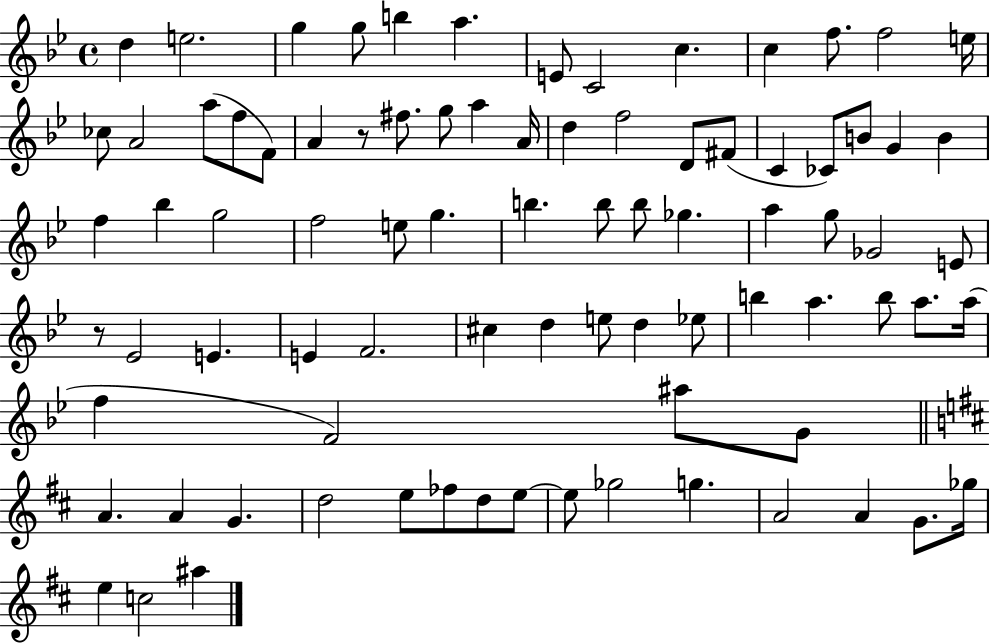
{
  \clef treble
  \time 4/4
  \defaultTimeSignature
  \key bes \major
  d''4 e''2. | g''4 g''8 b''4 a''4. | e'8 c'2 c''4. | c''4 f''8. f''2 e''16 | \break ces''8 a'2 a''8( f''8 f'8) | a'4 r8 fis''8. g''8 a''4 a'16 | d''4 f''2 d'8 fis'8( | c'4 ces'8) b'8 g'4 b'4 | \break f''4 bes''4 g''2 | f''2 e''8 g''4. | b''4. b''8 b''8 ges''4. | a''4 g''8 ges'2 e'8 | \break r8 ees'2 e'4. | e'4 f'2. | cis''4 d''4 e''8 d''4 ees''8 | b''4 a''4. b''8 a''8. a''16( | \break f''4 f'2) ais''8 g'8 | \bar "||" \break \key d \major a'4. a'4 g'4. | d''2 e''8 fes''8 d''8 e''8~ | e''8 ges''2 g''4. | a'2 a'4 g'8. ges''16 | \break e''4 c''2 ais''4 | \bar "|."
}